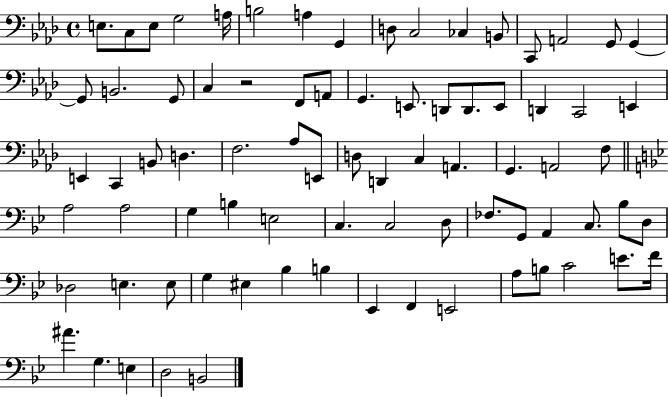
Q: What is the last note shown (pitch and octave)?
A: B2